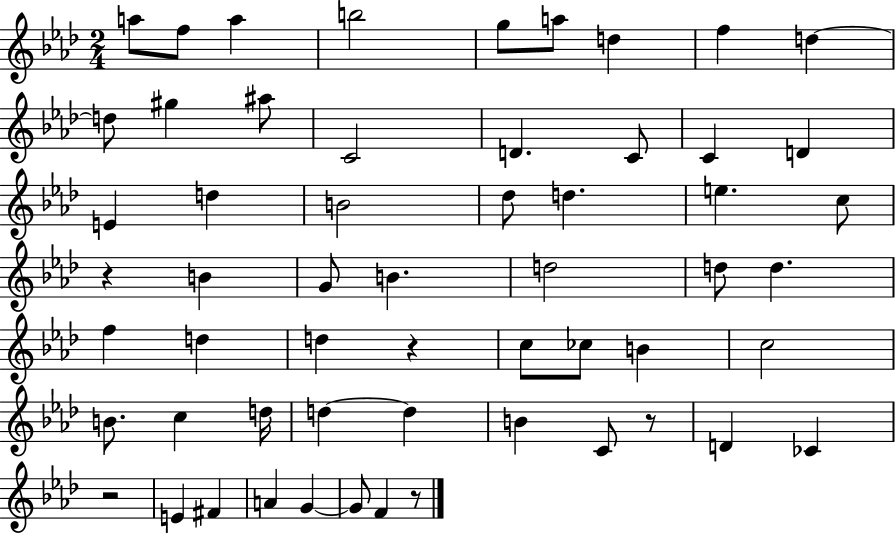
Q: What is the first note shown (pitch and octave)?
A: A5